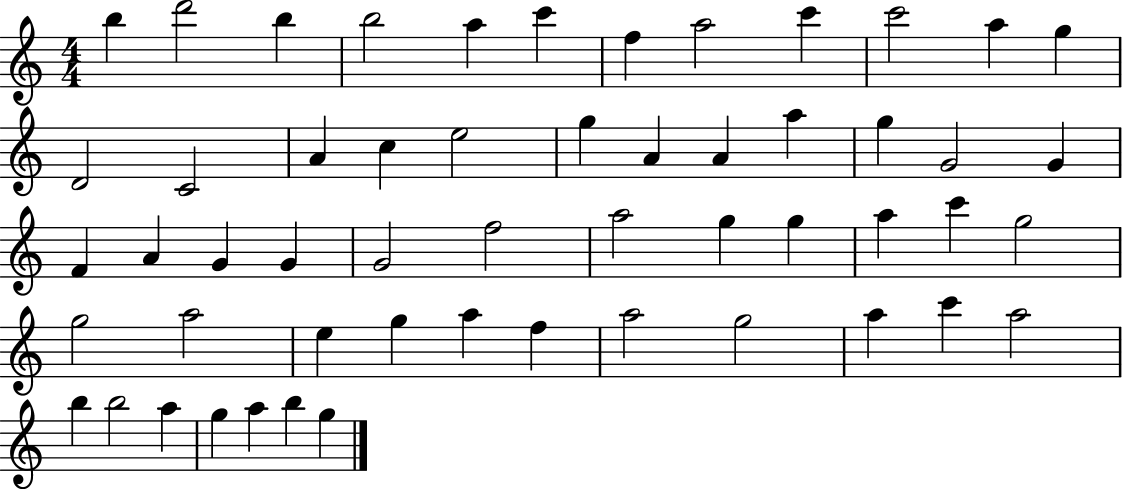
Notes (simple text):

B5/q D6/h B5/q B5/h A5/q C6/q F5/q A5/h C6/q C6/h A5/q G5/q D4/h C4/h A4/q C5/q E5/h G5/q A4/q A4/q A5/q G5/q G4/h G4/q F4/q A4/q G4/q G4/q G4/h F5/h A5/h G5/q G5/q A5/q C6/q G5/h G5/h A5/h E5/q G5/q A5/q F5/q A5/h G5/h A5/q C6/q A5/h B5/q B5/h A5/q G5/q A5/q B5/q G5/q